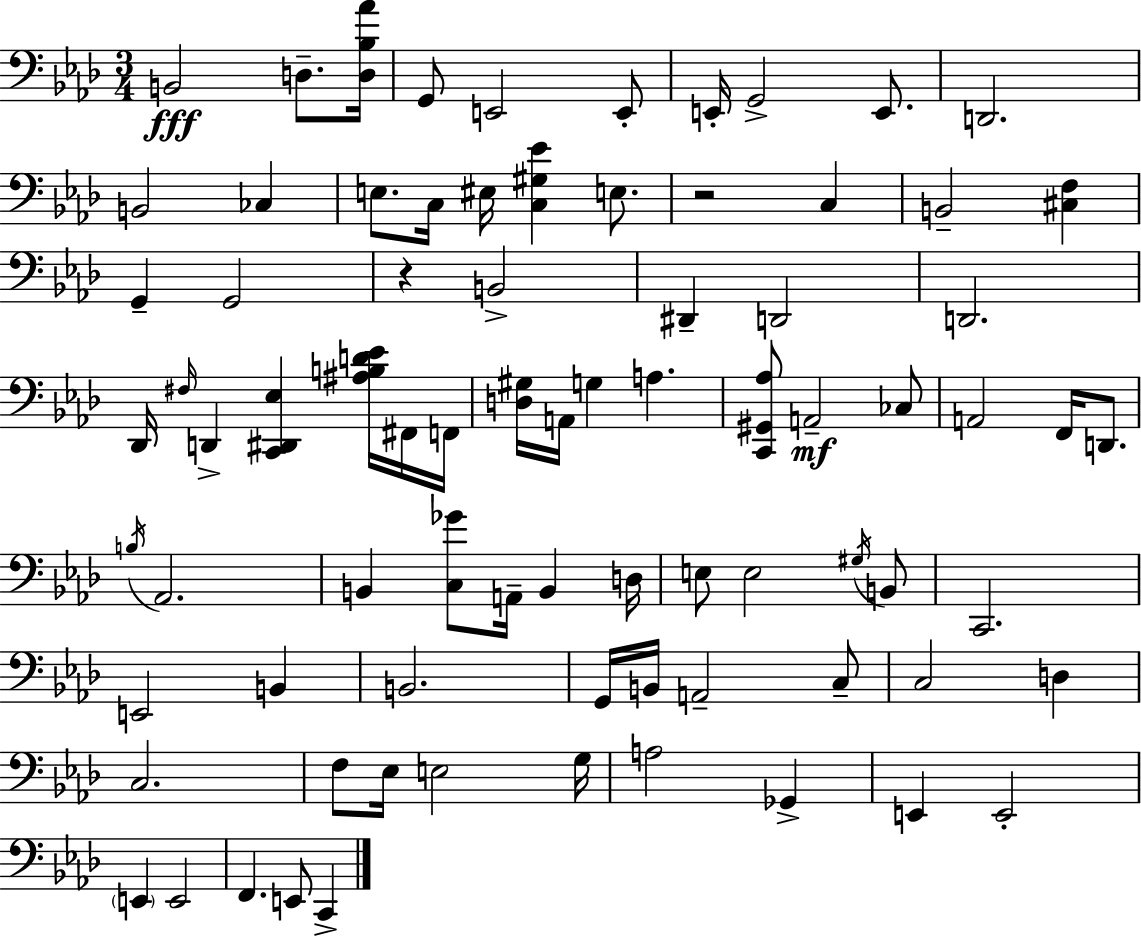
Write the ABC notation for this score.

X:1
T:
M:3/4
L:1/8
K:Ab clef=bass
!fff!=B,,4 !tenuto!=D,3/2 [=D,_B,A]/2 | G,, =E,,4 .=E,, | .=E,,/2 !accent!G,,4 =E,,3/2 | =D,,6 |
=B,,4 _C,2 | =E,3/2 C,/2 ^E,/2 [C,^G,_E]2 =E,3/2 | z4 C,2 | !tenuto!=B,,4 [^C,F,]2 |
!tenuto!G,,2 G,,4 | z2 !accent!=B,,4 | !tenuto!^D,,2 =D,,4 | =D,,6 |
D,,/2 {^F,/2} !accent!=D,,2 [C,,^D,,E,]2 [^A,=B,=DE]/2 ^F,,/2 =F,,/2 | [=D,^G,]/2 =A,,/2 =G,2 =A,3 | [C,,^G,,A,] !mf!!tenuto!=A,,4 _C, | =A,,4 F,,/2 =D,,3/2 |
{/=B,/2} A,,6 | =B,,2 [C,_G] !tenuto!=A,,/2 =B,,2 =D,/2 | =E, =E,4 {/^G,/2} =B,, | C,,6 |
=E,,4 =B,,2 | =B,,6 | G,,/2 =B,,/2 !tenuto!=A,,4 !tenuto!C, | C,4 =D,2 |
C,6 | F, E,/2 =E,4 G,/2 | =A,4 !accent!_G,,2 | =E,,2 .=E,,4 |
=E,,2 =E,,4 | F,,3 =E,, !accent!C,,2 |]